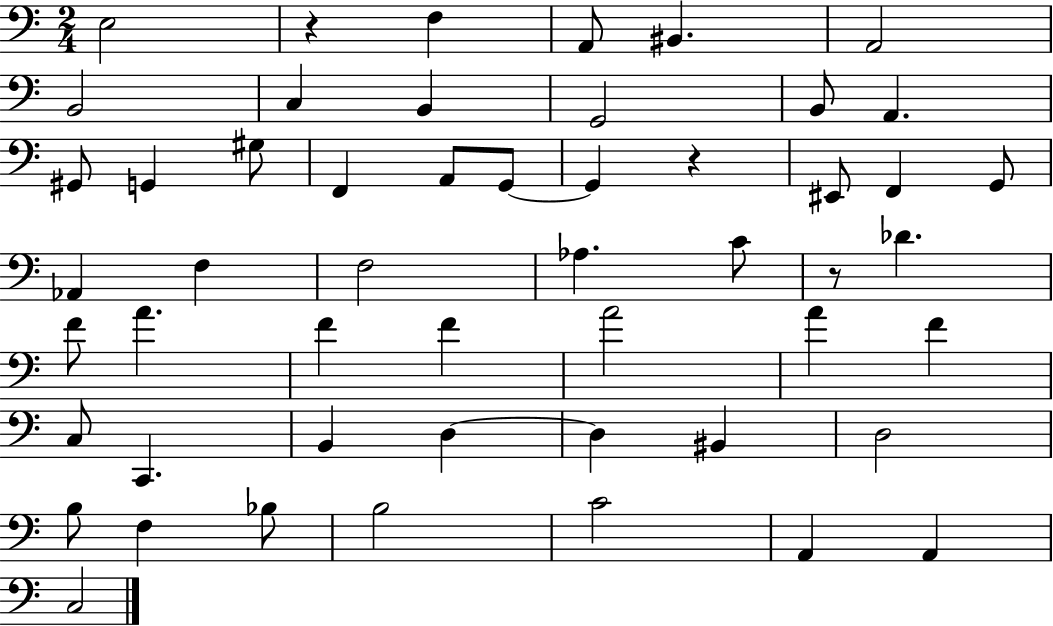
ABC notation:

X:1
T:
M:2/4
L:1/8
K:C clef=bass
E,4 | z2 F,2 | A,, ^B,,3 | A,,4 |
B,,4 | C,2 B,,2 | G,,4 | B,, A,,3 |
^G,, =G,,2 ^G, | F,,2 A,, G,,- | G,,2 z2 | ^E,, F,,2 G,, |
_A,,2 F,2 | F,4 | _A,3 C | z _D3 |
F A3 | F2 F2 | A4 | A2 F2 |
C, C,,3 | B,,2 D,2- | D,2 ^B,,2 | D,4 |
B, F,2 _B, | B,4 | C4 | A,,2 A,,2 |
C,4 |]